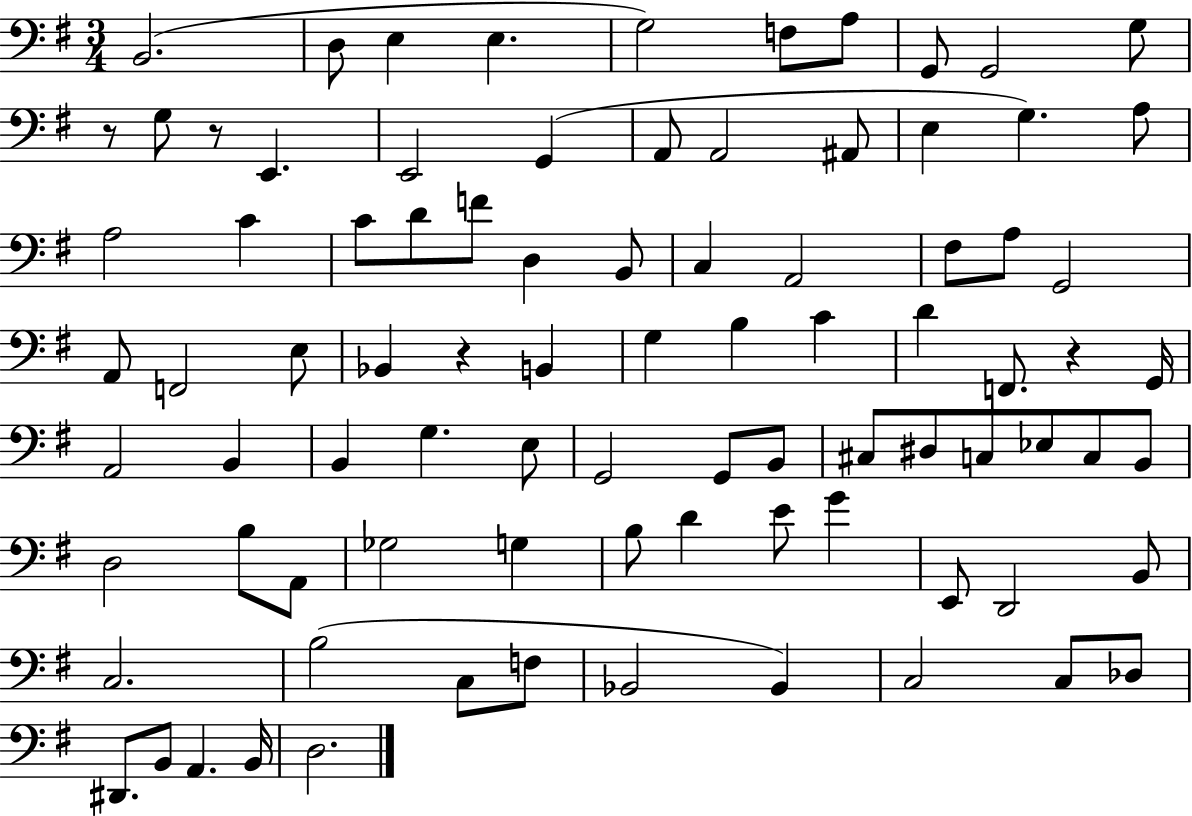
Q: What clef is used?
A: bass